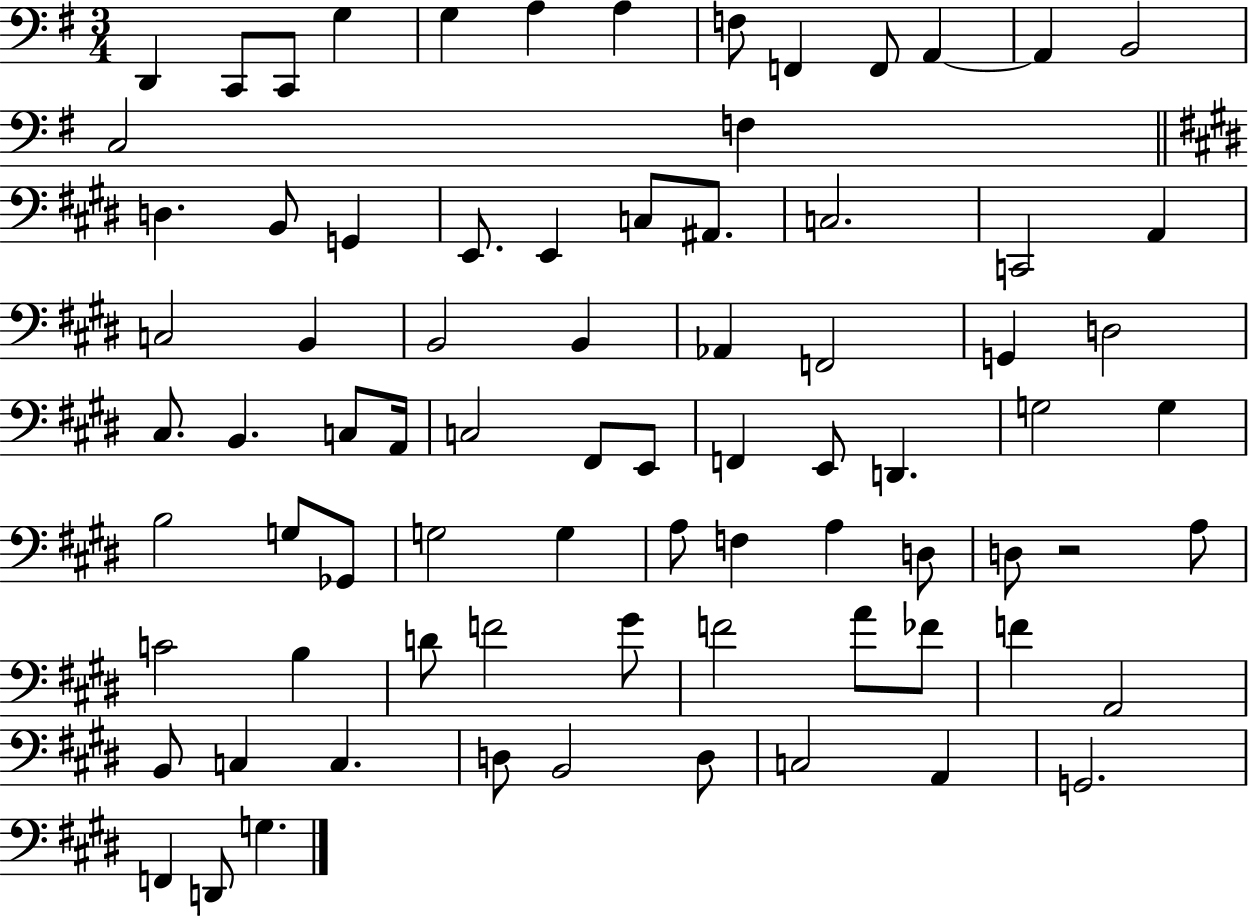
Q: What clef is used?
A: bass